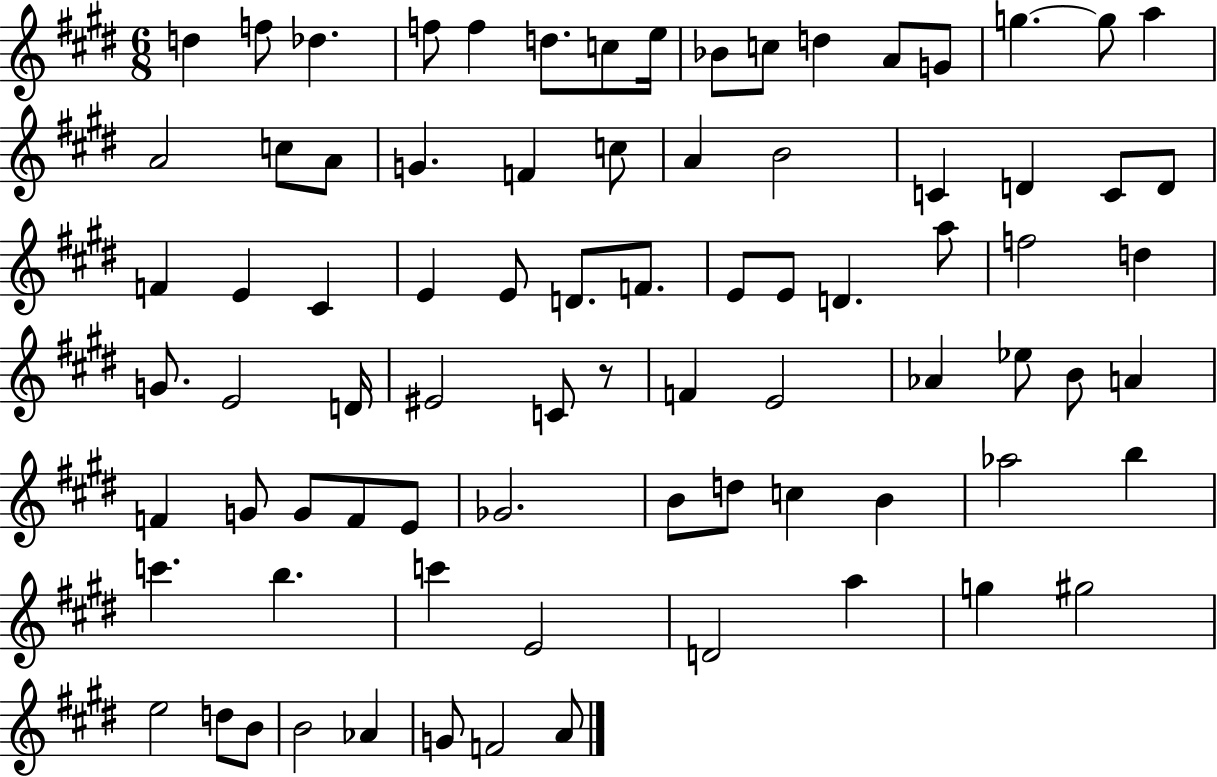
X:1
T:
M:6/8
L:1/8
K:E
=d2 =f _d3 | =f =f2 =d3/2 =c e/2 | _B =c =d2 A =G | =g3- =g a2 |
A4 =c A | =G3 =F2 =c | A2 B4 | =C2 =D2 =C =D |
=F2 E2 C2 | E2 E =D3/2 =F3/2 | E E =D3 a | =f4 =d2 |
=G3/2 E4 =D/2 | ^E4 =C z | =F2 E4 | _A2 _e B =A2 |
=F2 =G =G =F E | _G6 | B =d =c2 B2 | _a4 b2 |
=c'3 b3 | =c'2 E4 | =D4 a2 | =g2 ^g4 |
e4 =d B | B4 _A2 | =G =F4 A |]